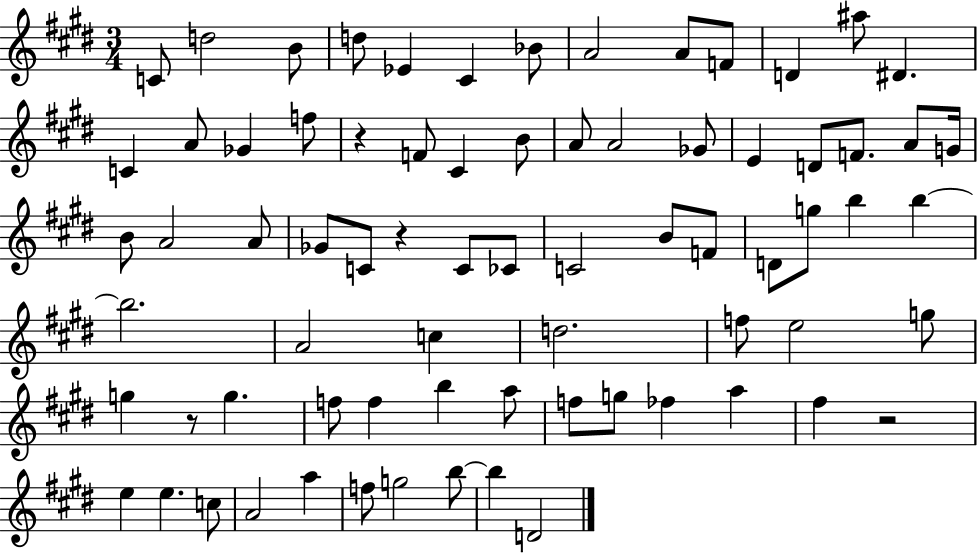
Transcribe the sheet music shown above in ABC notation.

X:1
T:
M:3/4
L:1/8
K:E
=C =d4 B | =d _E2 C2 _B | A4 A =F | =D2 ^a ^D3 |
=C2 A _G2 =f | z2 =F C2 B | A A4 _G | E2 =D =F3/2 A =G/2 |
B A4 A | _G =C z2 =C _C | =C4 B =F | =D =g b2 b2- |
b6 | A4 =c2 | =d6 | =f e4 =g |
=g2 z =g3 | =f =f2 b2 a | =f =g _f2 a2 | f2 z4 |
e2 e3 =c | A4 a2 | =f =g4 b- | b2 =D4 |]